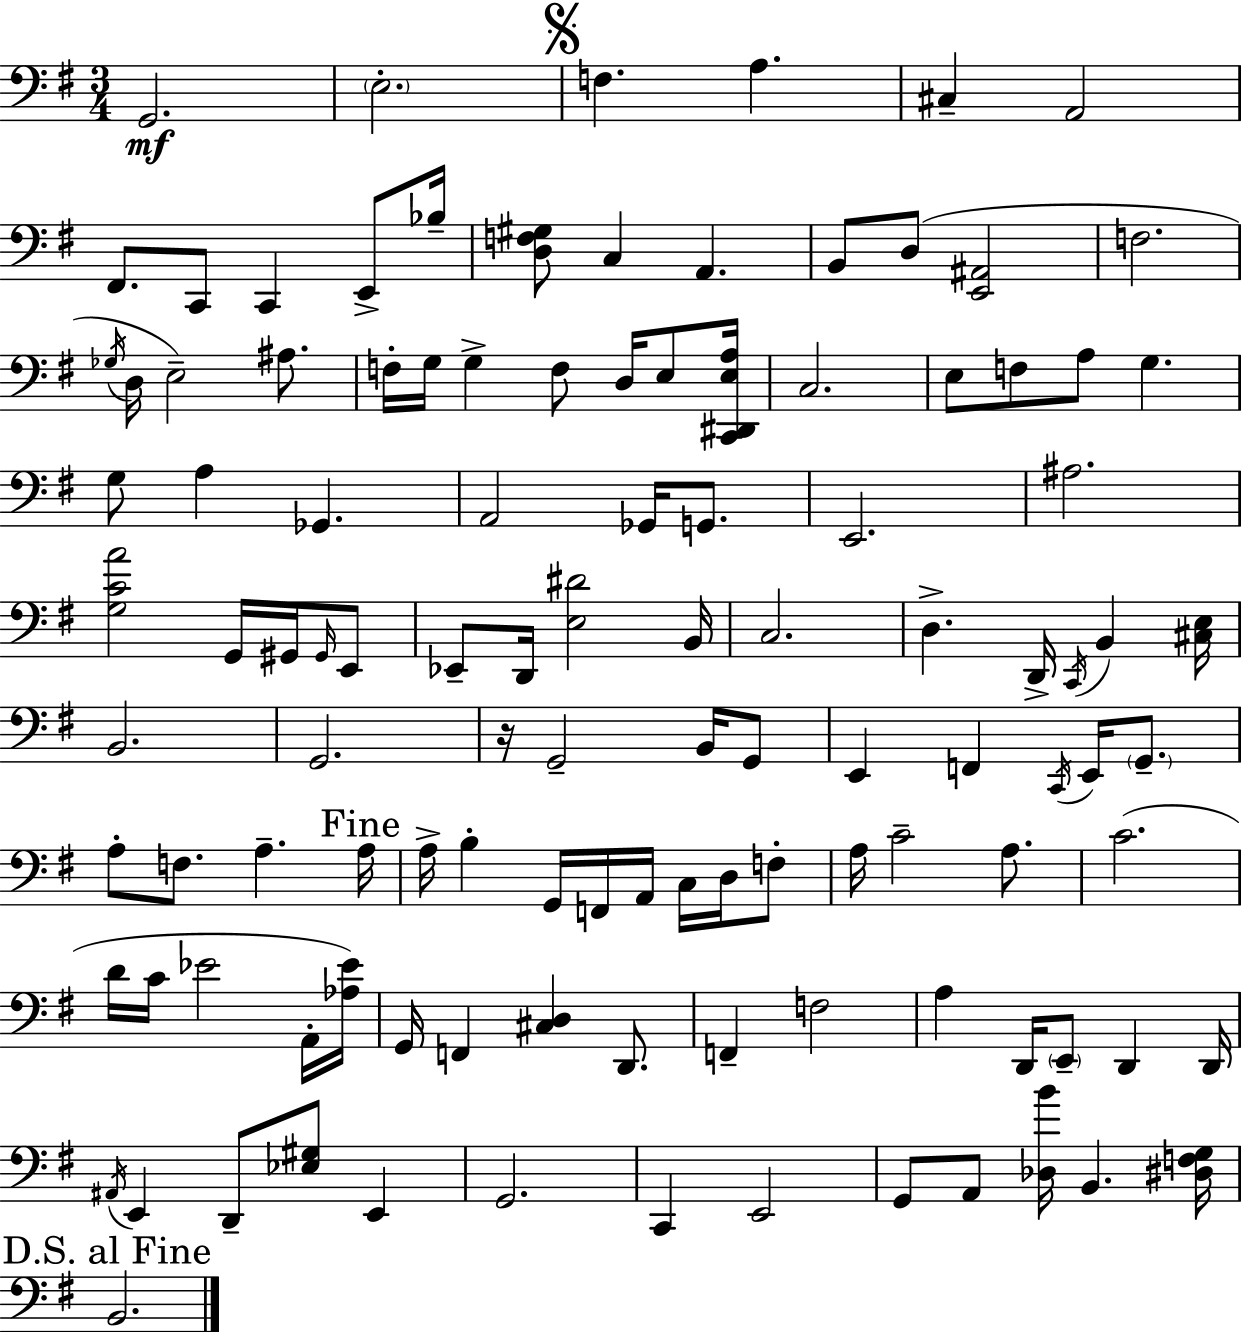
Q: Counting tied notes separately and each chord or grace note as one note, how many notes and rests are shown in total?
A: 114